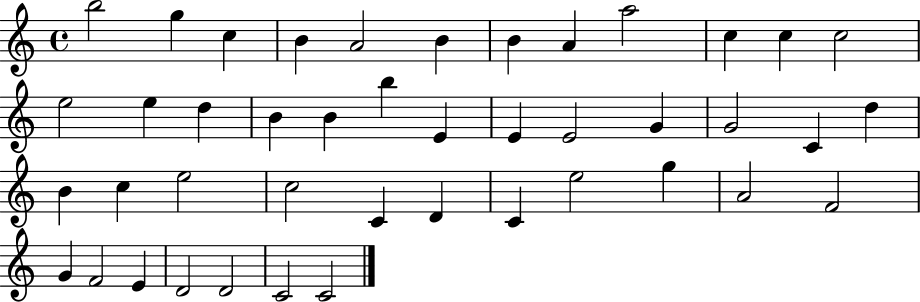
B5/h G5/q C5/q B4/q A4/h B4/q B4/q A4/q A5/h C5/q C5/q C5/h E5/h E5/q D5/q B4/q B4/q B5/q E4/q E4/q E4/h G4/q G4/h C4/q D5/q B4/q C5/q E5/h C5/h C4/q D4/q C4/q E5/h G5/q A4/h F4/h G4/q F4/h E4/q D4/h D4/h C4/h C4/h